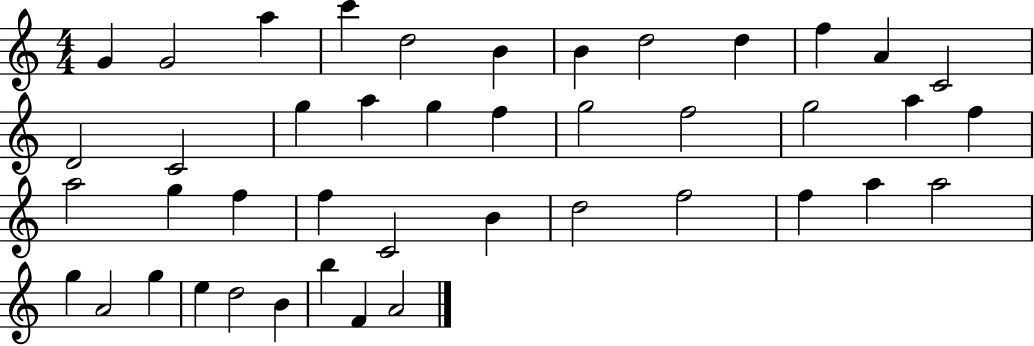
G4/q G4/h A5/q C6/q D5/h B4/q B4/q D5/h D5/q F5/q A4/q C4/h D4/h C4/h G5/q A5/q G5/q F5/q G5/h F5/h G5/h A5/q F5/q A5/h G5/q F5/q F5/q C4/h B4/q D5/h F5/h F5/q A5/q A5/h G5/q A4/h G5/q E5/q D5/h B4/q B5/q F4/q A4/h